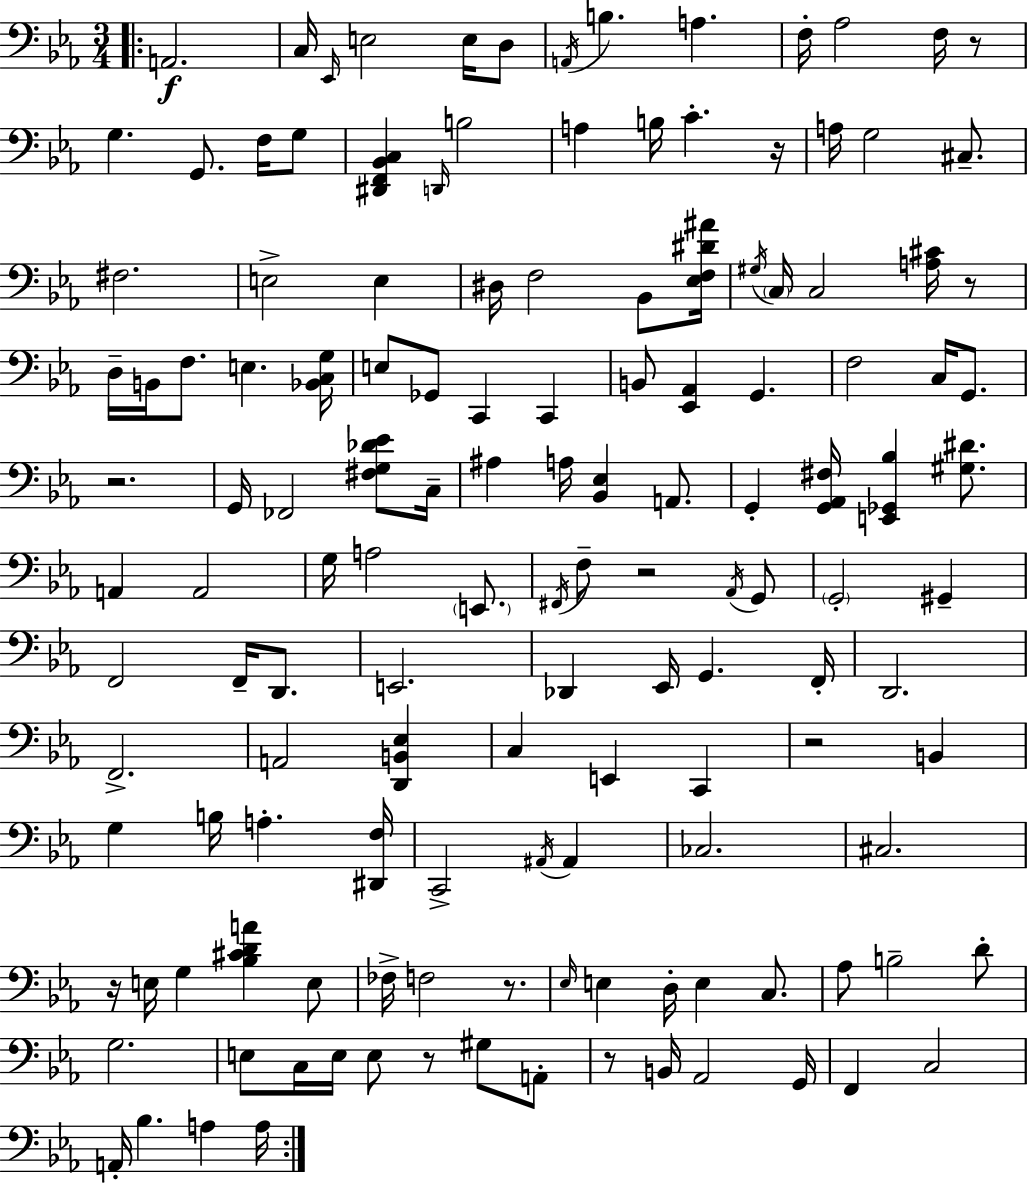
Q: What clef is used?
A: bass